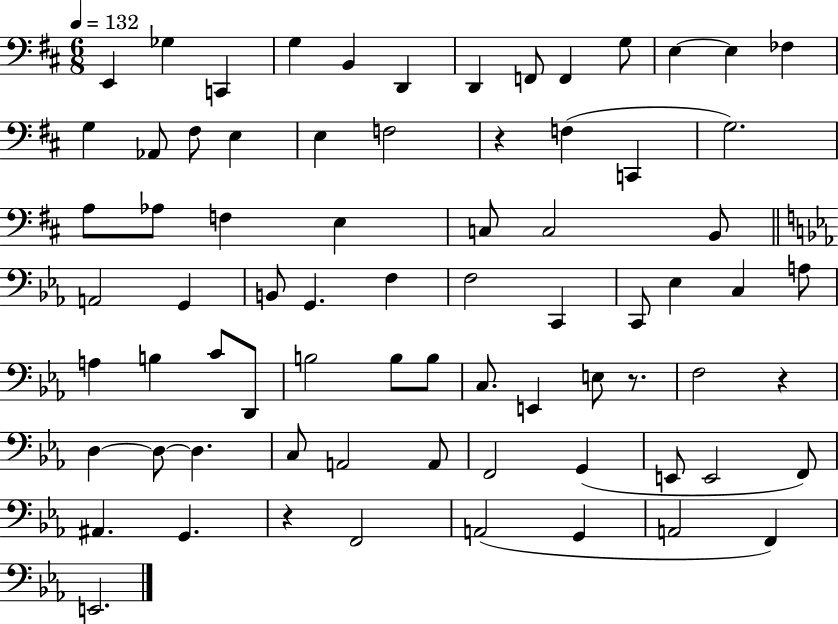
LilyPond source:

{
  \clef bass
  \numericTimeSignature
  \time 6/8
  \key d \major
  \tempo 4 = 132
  e,4 ges4 c,4 | g4 b,4 d,4 | d,4 f,8 f,4 g8 | e4~ e4 fes4 | \break g4 aes,8 fis8 e4 | e4 f2 | r4 f4( c,4 | g2.) | \break a8 aes8 f4 e4 | c8 c2 b,8 | \bar "||" \break \key c \minor a,2 g,4 | b,8 g,4. f4 | f2 c,4 | c,8 ees4 c4 a8 | \break a4 b4 c'8 d,8 | b2 b8 b8 | c8. e,4 e8 r8. | f2 r4 | \break d4~ d8~ d4. | c8 a,2 a,8 | f,2 g,4( | e,8 e,2 f,8) | \break ais,4. g,4. | r4 f,2 | a,2( g,4 | a,2 f,4) | \break e,2. | \bar "|."
}